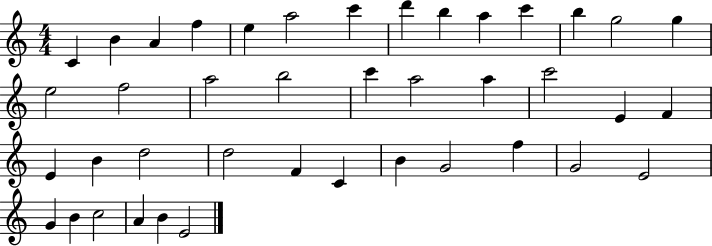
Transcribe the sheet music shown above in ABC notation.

X:1
T:
M:4/4
L:1/8
K:C
C2 B2 A2 f2 | e2 a4 c'2 | d'2 b2 a2 c'2 | b2 g4 g2 |
e4 f4 | a4 b4 | c'2 a4 a2 | c'4 E2 F2 |
E2 B2 d4 | d4 F2 C2 | B2 G4 f2 | G4 E4 |
G2 B2 c4 | A2 B2 E4 |]